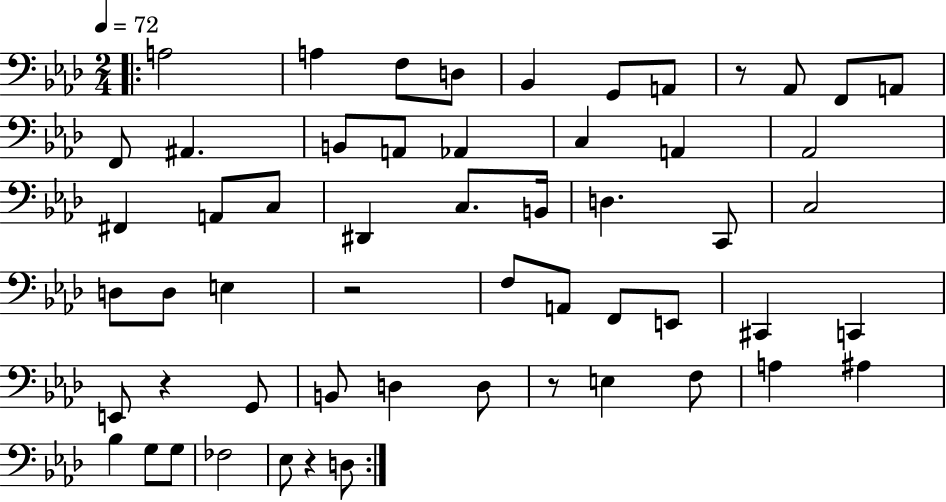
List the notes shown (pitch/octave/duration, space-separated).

A3/h A3/q F3/e D3/e Bb2/q G2/e A2/e R/e Ab2/e F2/e A2/e F2/e A#2/q. B2/e A2/e Ab2/q C3/q A2/q Ab2/h F#2/q A2/e C3/e D#2/q C3/e. B2/s D3/q. C2/e C3/h D3/e D3/e E3/q R/h F3/e A2/e F2/e E2/e C#2/q C2/q E2/e R/q G2/e B2/e D3/q D3/e R/e E3/q F3/e A3/q A#3/q Bb3/q G3/e G3/e Fb3/h Eb3/e R/q D3/e